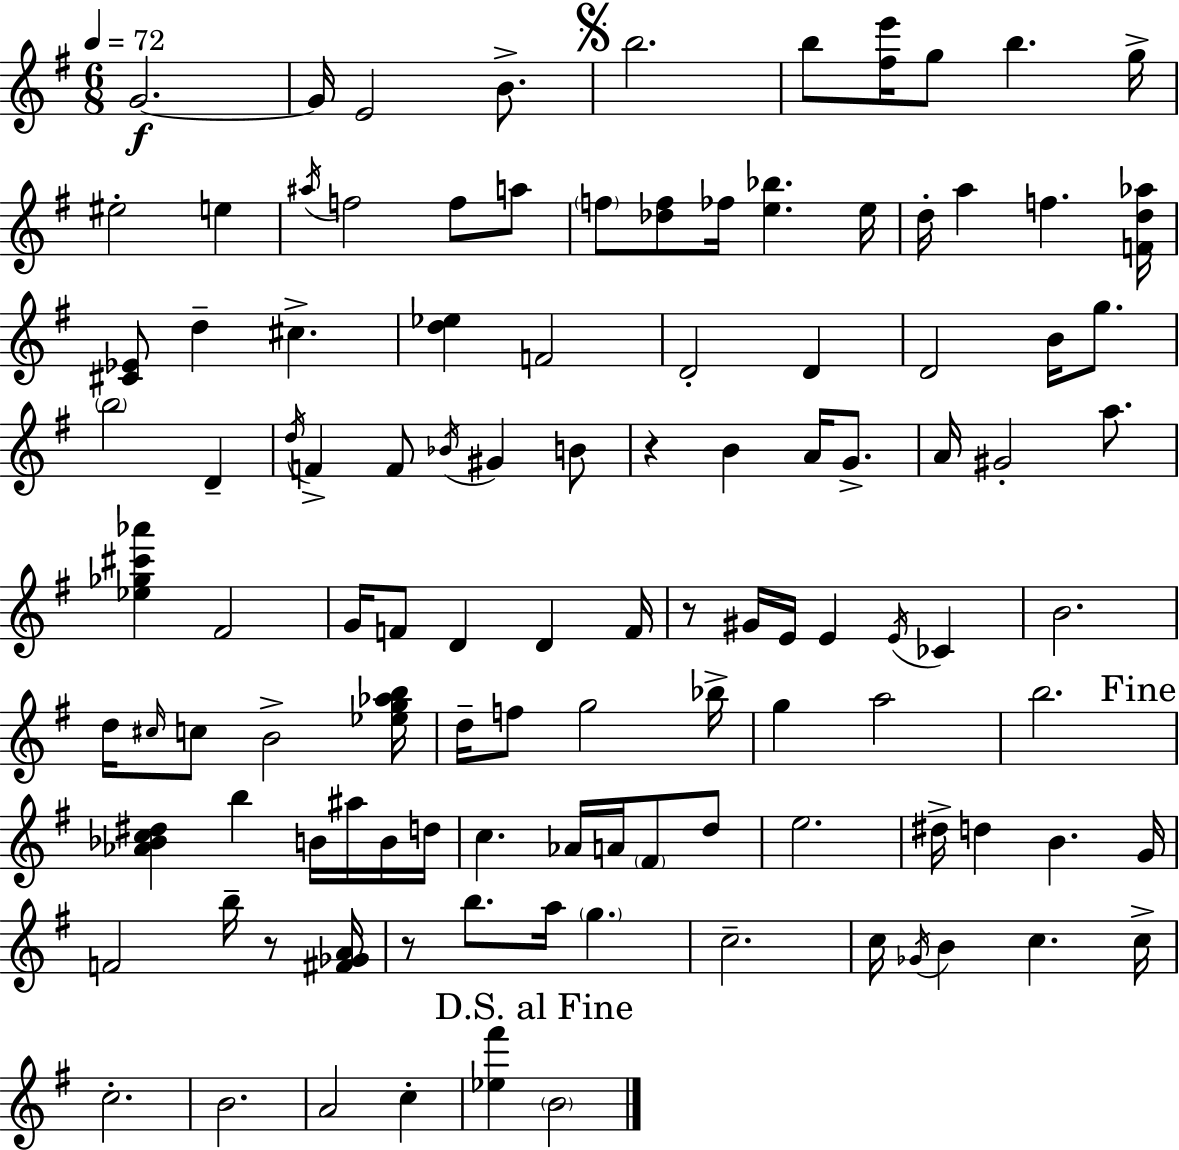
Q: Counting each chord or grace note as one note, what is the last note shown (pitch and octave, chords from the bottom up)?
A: B4